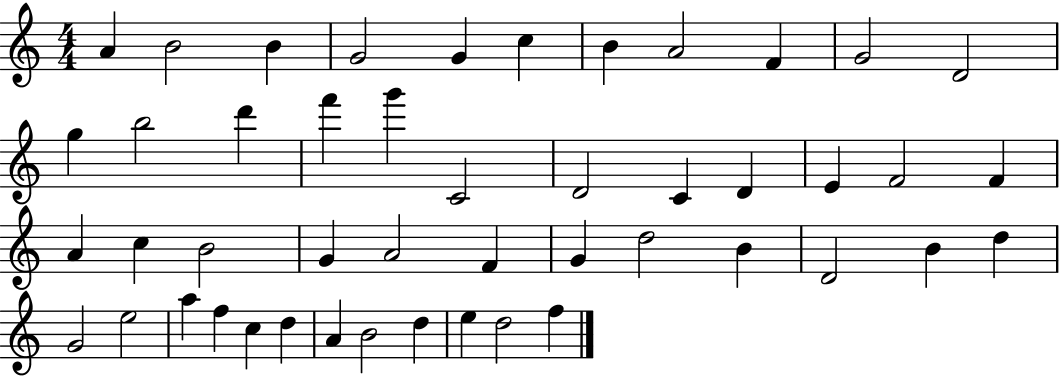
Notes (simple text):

A4/q B4/h B4/q G4/h G4/q C5/q B4/q A4/h F4/q G4/h D4/h G5/q B5/h D6/q F6/q G6/q C4/h D4/h C4/q D4/q E4/q F4/h F4/q A4/q C5/q B4/h G4/q A4/h F4/q G4/q D5/h B4/q D4/h B4/q D5/q G4/h E5/h A5/q F5/q C5/q D5/q A4/q B4/h D5/q E5/q D5/h F5/q